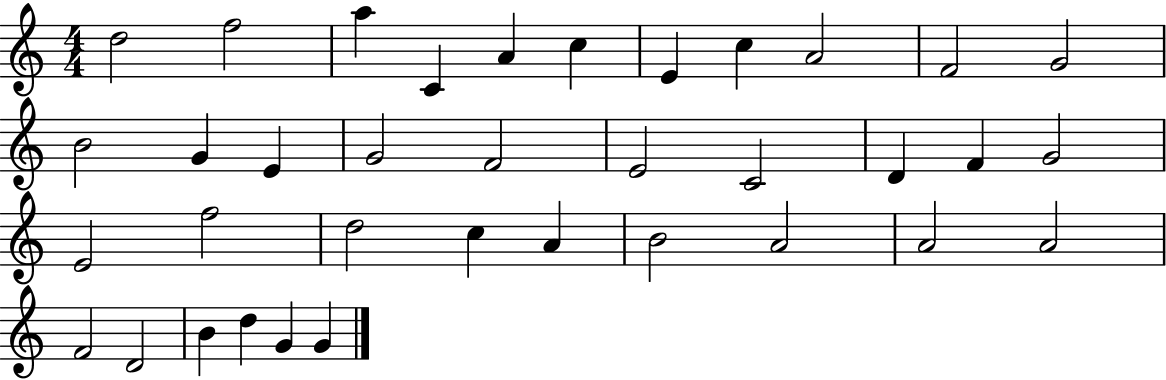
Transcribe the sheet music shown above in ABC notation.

X:1
T:
M:4/4
L:1/8
K:C
d4 f4 | a2 C2 A2 c2 | E2 c2 A4 | F4 G4 |
B4 G2 E2 | G4 F4 | E4 C4 | D2 F2 G4 |
E4 f4 | d4 c2 A2 | B4 A4 | A4 A4 |
F4 D4 | B2 d2 G2 G2 |]